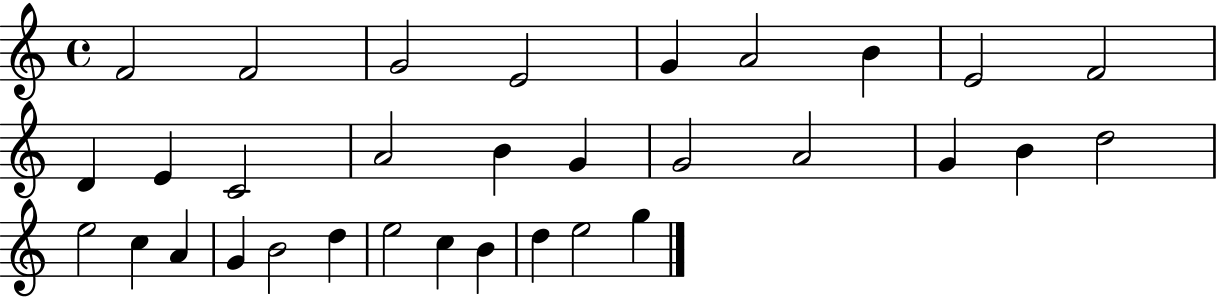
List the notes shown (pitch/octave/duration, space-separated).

F4/h F4/h G4/h E4/h G4/q A4/h B4/q E4/h F4/h D4/q E4/q C4/h A4/h B4/q G4/q G4/h A4/h G4/q B4/q D5/h E5/h C5/q A4/q G4/q B4/h D5/q E5/h C5/q B4/q D5/q E5/h G5/q